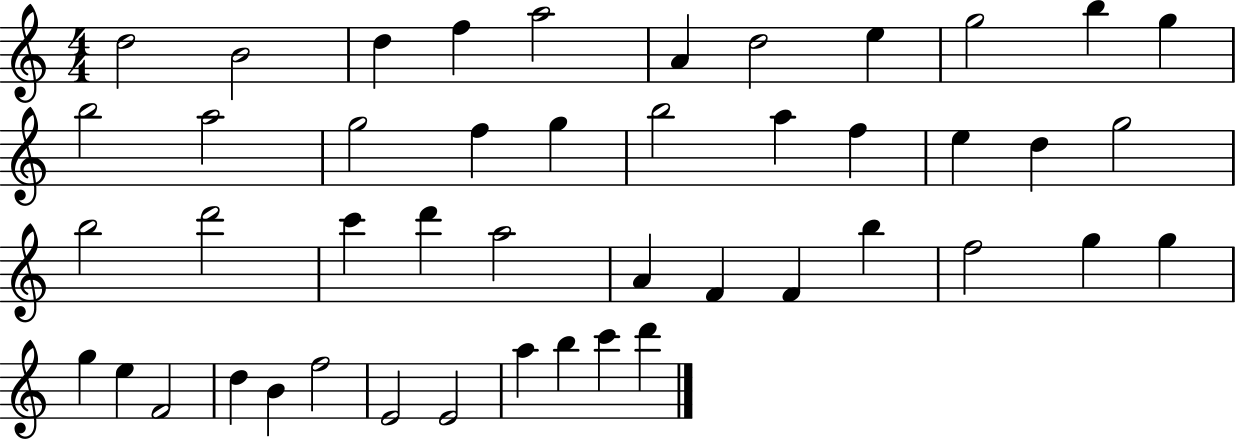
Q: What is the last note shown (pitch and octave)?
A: D6